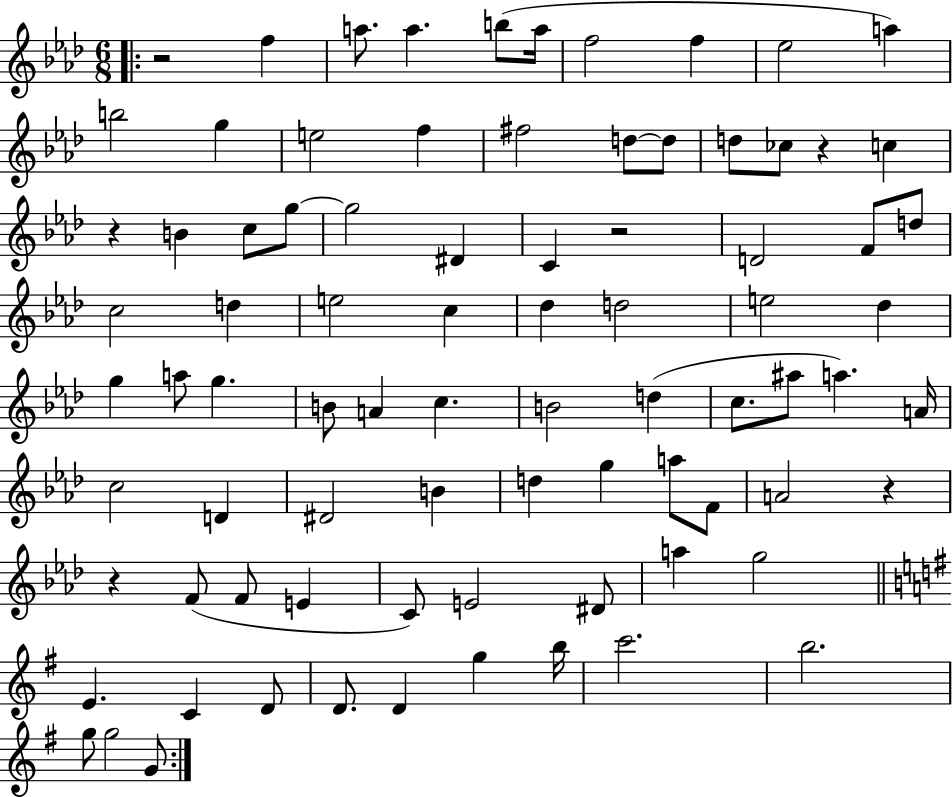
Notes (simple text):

R/h F5/q A5/e. A5/q. B5/e A5/s F5/h F5/q Eb5/h A5/q B5/h G5/q E5/h F5/q F#5/h D5/e D5/e D5/e Cb5/e R/q C5/q R/q B4/q C5/e G5/e G5/h D#4/q C4/q R/h D4/h F4/e D5/e C5/h D5/q E5/h C5/q Db5/q D5/h E5/h Db5/q G5/q A5/e G5/q. B4/e A4/q C5/q. B4/h D5/q C5/e. A#5/e A5/q. A4/s C5/h D4/q D#4/h B4/q D5/q G5/q A5/e F4/e A4/h R/q R/q F4/e F4/e E4/q C4/e E4/h D#4/e A5/q G5/h E4/q. C4/q D4/e D4/e. D4/q G5/q B5/s C6/h. B5/h. G5/e G5/h G4/e